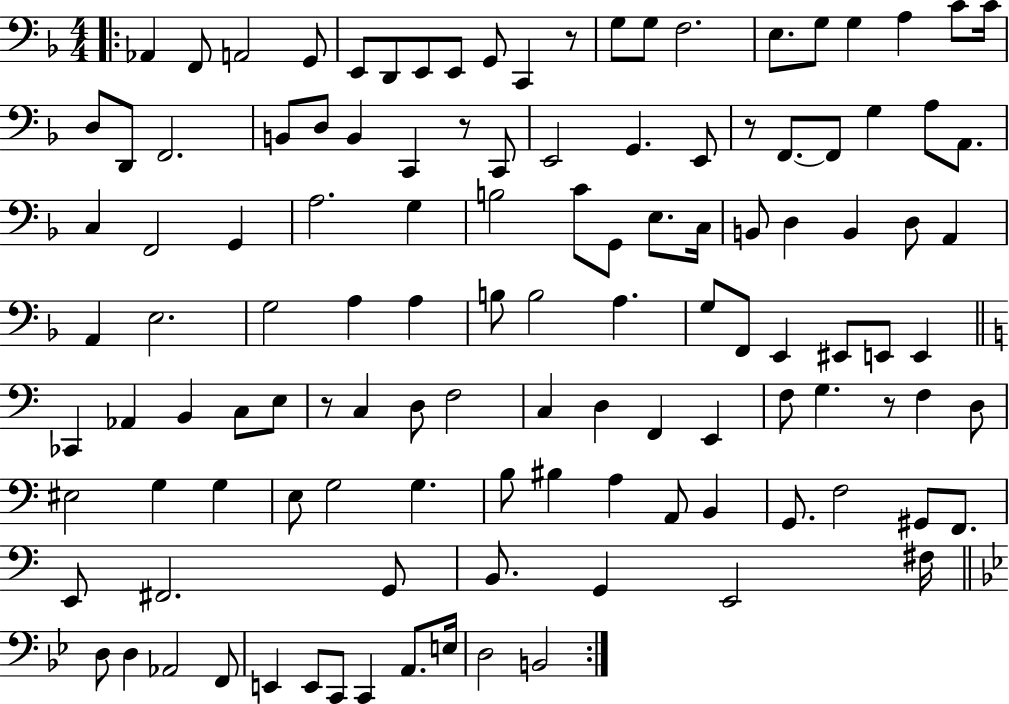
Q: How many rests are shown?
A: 5